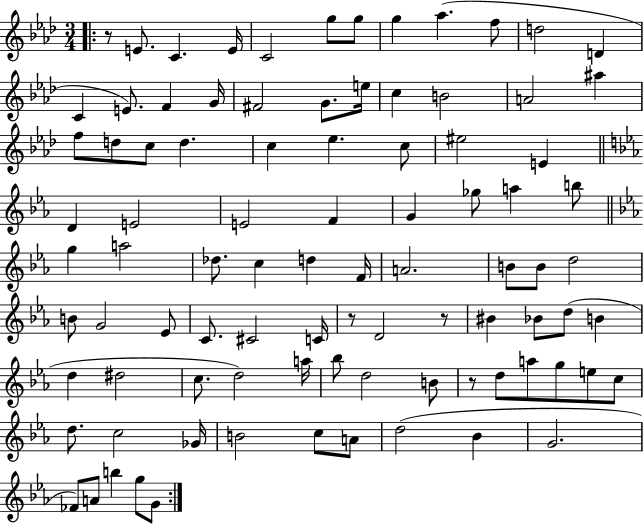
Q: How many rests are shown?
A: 4